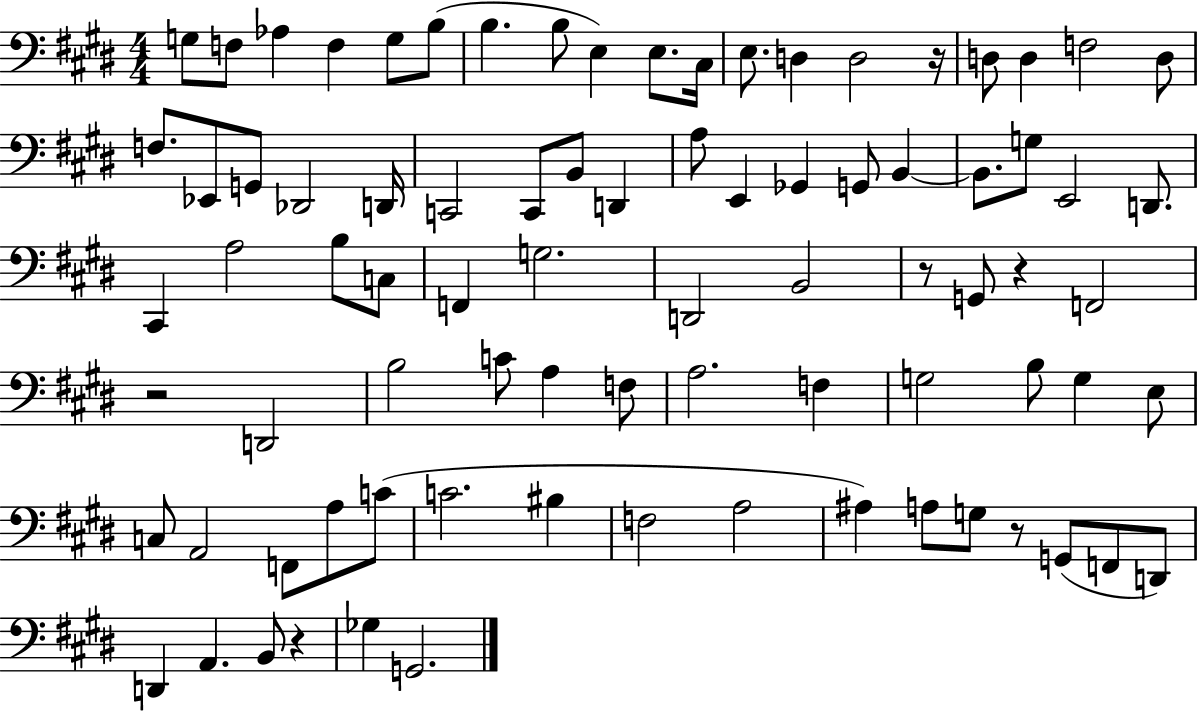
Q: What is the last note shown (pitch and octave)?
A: G2